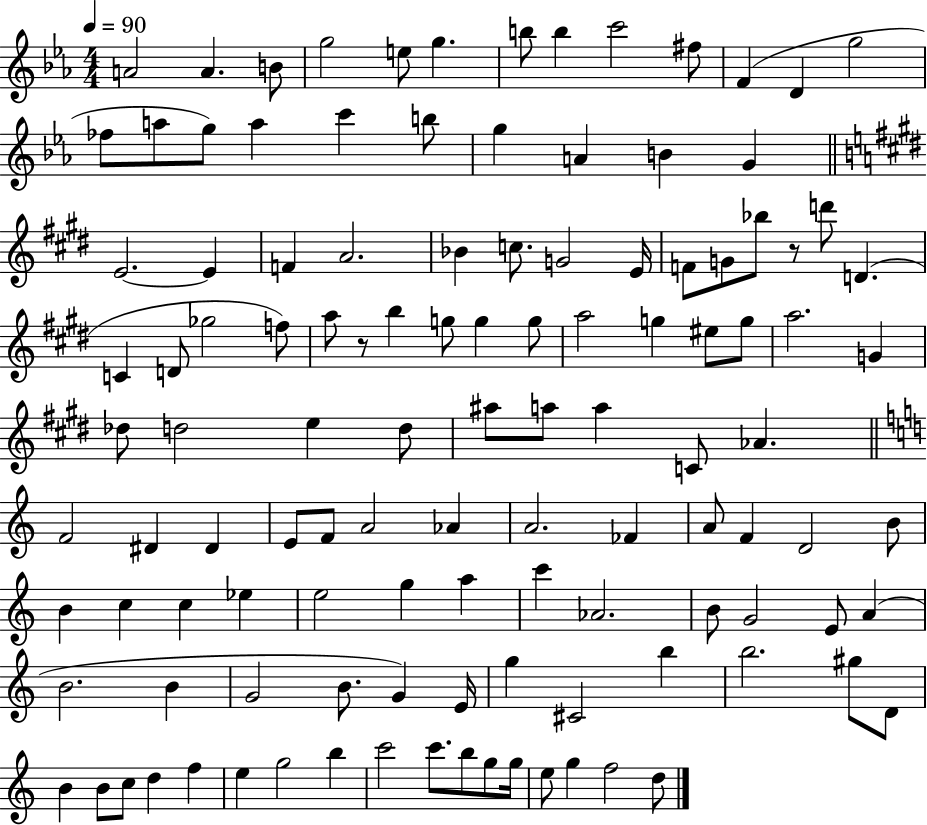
A4/h A4/q. B4/e G5/h E5/e G5/q. B5/e B5/q C6/h F#5/e F4/q D4/q G5/h Fb5/e A5/e G5/e A5/q C6/q B5/e G5/q A4/q B4/q G4/q E4/h. E4/q F4/q A4/h. Bb4/q C5/e. G4/h E4/s F4/e G4/e Bb5/e R/e D6/e D4/q. C4/q D4/e Gb5/h F5/e A5/e R/e B5/q G5/e G5/q G5/e A5/h G5/q E#5/e G5/e A5/h. G4/q Db5/e D5/h E5/q D5/e A#5/e A5/e A5/q C4/e Ab4/q. F4/h D#4/q D#4/q E4/e F4/e A4/h Ab4/q A4/h. Fb4/q A4/e F4/q D4/h B4/e B4/q C5/q C5/q Eb5/q E5/h G5/q A5/q C6/q Ab4/h. B4/e G4/h E4/e A4/q B4/h. B4/q G4/h B4/e. G4/q E4/s G5/q C#4/h B5/q B5/h. G#5/e D4/e B4/q B4/e C5/e D5/q F5/q E5/q G5/h B5/q C6/h C6/e. B5/e G5/e G5/s E5/e G5/q F5/h D5/e